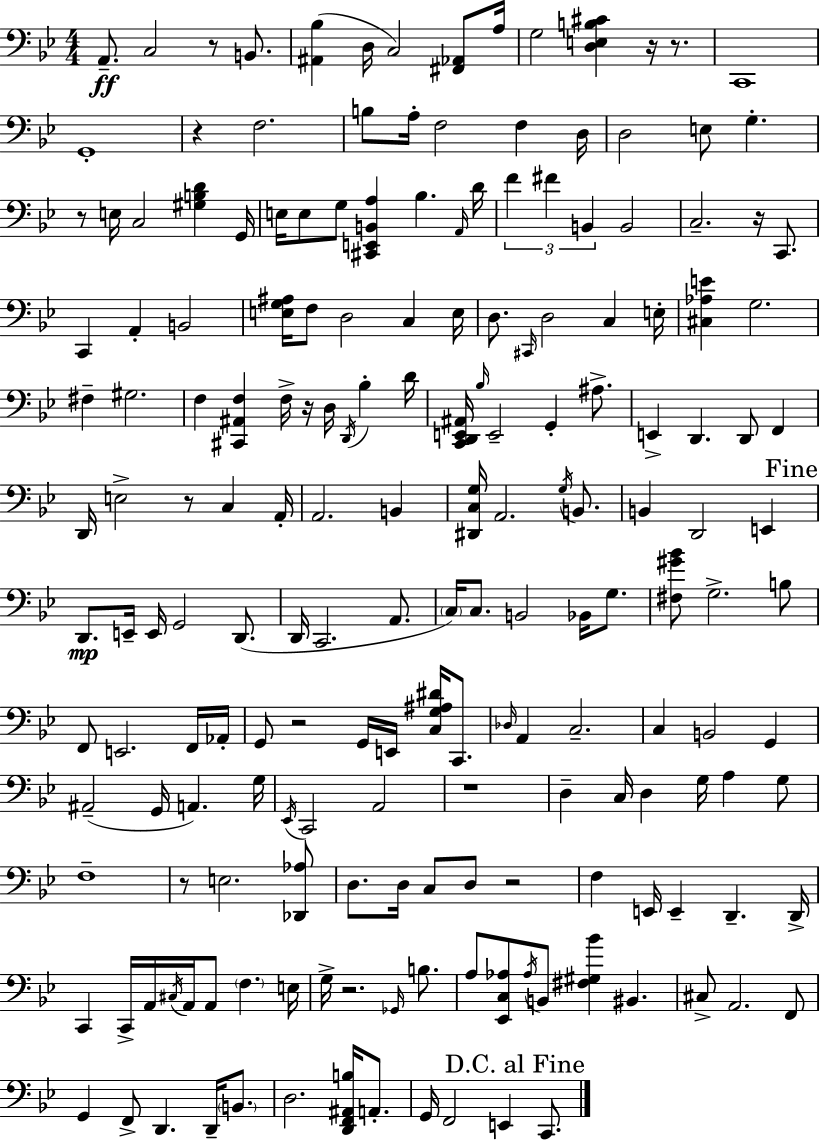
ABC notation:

X:1
T:
M:4/4
L:1/8
K:Gm clef=bass
!ff!!tenuto!A,,3/2 C,4 z =B,,3/2 | ([^A,,B,]2 D,/2 C,4) [^F,,_A,,] =A,/2 | G,4 [D,=E,=B,^C]2 z/2 z3/2 | C,,8 |
.G,,8 | z2 F,6 | =B, .A,/2 F,4 F,2 D,/2 | D,4 =E, .G,3 |
z =E,/2 C,4 [^G,=B,D]2 =G,,/2 | =E,/2 =E, G, [^C,,=E,,=B,,A,]2 _B,3 {A,,/2} D/2 | (3F2 ^F2 =B,,2 =B,,4 | !tenuto!C,6 z/2 C,,3/2 |
C,,2 .A,,2 =B,,4 | [=E,G,^A,]/2 F, D,4 C,2 =E,/2 | D,3/2 {^C,,/2} D,4 =C,2 .=E,/2 | [^C,_A,=E]2 G,6 |
!tenuto!^F,2 ^G,6 | F,2 [^C,,^A,,F,]2 !accent!F,/2 z/2 D,/2 {/D,,/2} .B,2 D/2 | [C,,D,,=E,,^A,,]/2 {B,/2} !tenuto!=E,,4 .G,,2 !accent!^A,3/2 | !accent!=E,,2 D,,3 D,, F,,2 |
D,,/2 !accent!=E,4 z C,2 .A,,/2 | A,,6 =B,,2 | [^D,,C,G,]/2 A,,6 {/G,/2} =B,,3/2 | =B,,2 D,,4 =E,,2 "^Fine"|
!mp!D,,3/2 !tenuto!=E,,/2 =E,,/2 G,,4 (D,,3/2 | D,,/2 C,,6 A,,3/2 | C,/2) C,3/2 =B,,4 _B,,/2 G,3/2 | [^F,^GB] !accent!=G,6 =B, |
F,, =E,,6 F,,/2 ._A,,/2 | G,, z4 G,,/2 =E,,/2 [C,G,^A,^D]/2 C,,3/2 | {_D,/2} A,,2 !tenuto!C,6 | C,2 =B,,4 G,,2 |
(!tenuto!^A,,4 G,,/2 =A,,3) G,/2 | {/E,,/2} C,,4 A,,4 | z8 | !tenuto!D,2 C,/2 D,2 G,/2 A,2 G, |
!tenuto!F,8 | z =E,6 [_D,,_A,] | D,3/2 D,/2 C, D, z4 | F,2 =E,,/2 !tenuto!=E,,2 !tenuto!D,,3 !accent!D,,/2 |
C,,2 !accent!C,,/2 A,,/2 {/^C,/2} A,,/2 A,, F,3 =E,/2 | !accent!G,/2 z6 {_G,,/2} =B,3/2 | A, [E,,C,_A,] {/_A,/2} =B,, [^F,^G,_B]2 ^B,,3 | !accent!^C, A,,6 F,, |
G,,2 !accent!F,, D,,3 !tenuto!D,,/2 =B,,3/2 | D,6 [D,,F,,^A,,=B,]/2 .=A,,3/2 | G,,/2 F,,4 =E,,2 C,,3/2 "^D.C. al Fine"|]